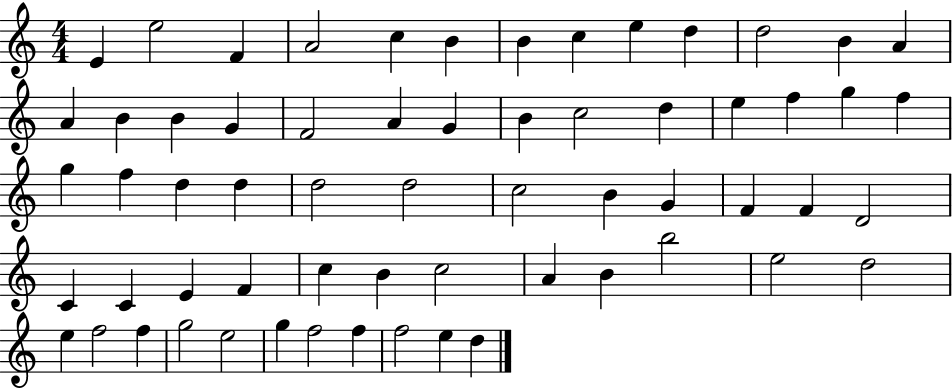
{
  \clef treble
  \numericTimeSignature
  \time 4/4
  \key c \major
  e'4 e''2 f'4 | a'2 c''4 b'4 | b'4 c''4 e''4 d''4 | d''2 b'4 a'4 | \break a'4 b'4 b'4 g'4 | f'2 a'4 g'4 | b'4 c''2 d''4 | e''4 f''4 g''4 f''4 | \break g''4 f''4 d''4 d''4 | d''2 d''2 | c''2 b'4 g'4 | f'4 f'4 d'2 | \break c'4 c'4 e'4 f'4 | c''4 b'4 c''2 | a'4 b'4 b''2 | e''2 d''2 | \break e''4 f''2 f''4 | g''2 e''2 | g''4 f''2 f''4 | f''2 e''4 d''4 | \break \bar "|."
}